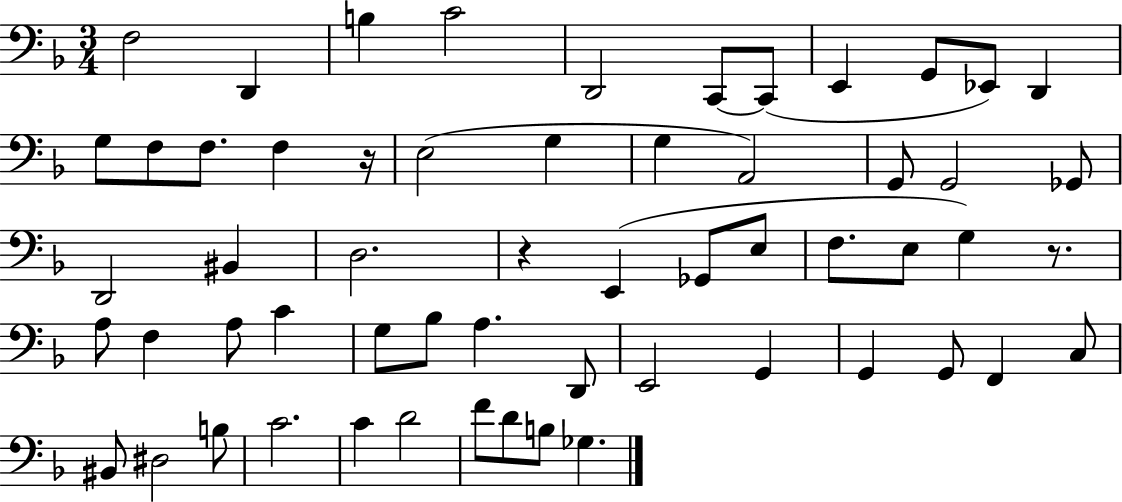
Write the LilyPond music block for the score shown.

{
  \clef bass
  \numericTimeSignature
  \time 3/4
  \key f \major
  f2 d,4 | b4 c'2 | d,2 c,8~ c,8( | e,4 g,8 ees,8) d,4 | \break g8 f8 f8. f4 r16 | e2( g4 | g4 a,2) | g,8 g,2 ges,8 | \break d,2 bis,4 | d2. | r4 e,4( ges,8 e8 | f8. e8 g4) r8. | \break a8 f4 a8 c'4 | g8 bes8 a4. d,8 | e,2 g,4 | g,4 g,8 f,4 c8 | \break bis,8 dis2 b8 | c'2. | c'4 d'2 | f'8 d'8 b8 ges4. | \break \bar "|."
}